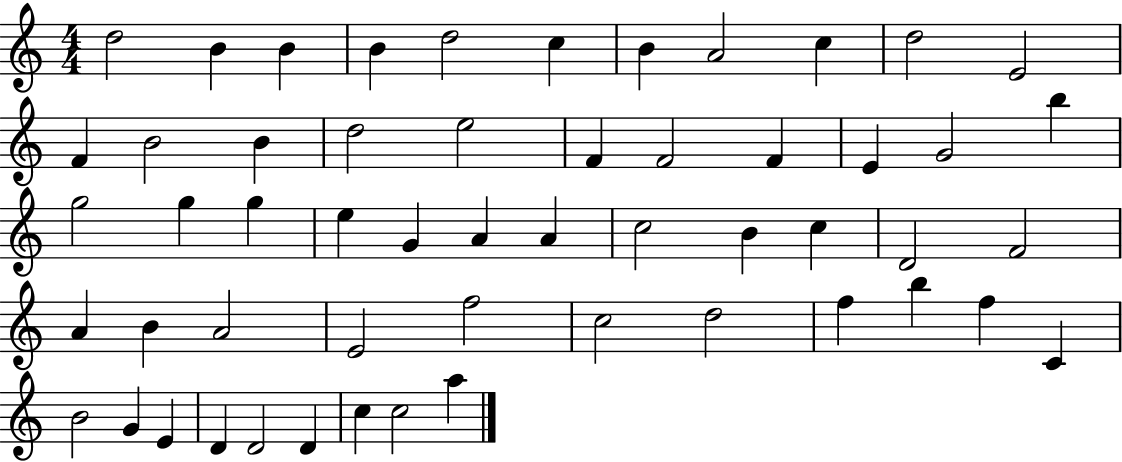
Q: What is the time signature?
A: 4/4